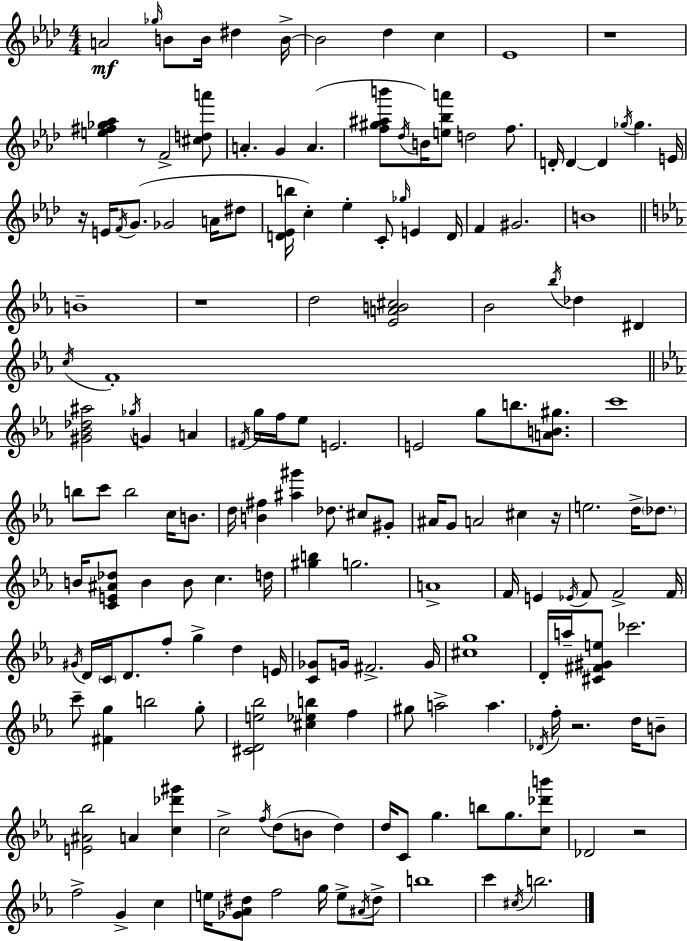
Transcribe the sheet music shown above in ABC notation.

X:1
T:
M:4/4
L:1/8
K:Fm
!mf!=A4 {_g/2} =B =B/2 ^d2 !accent!=B/2- | =B4 d2 c2 | E8 | z8 |
[=e^f_ga]2 z !accent!=F4 [^c=d=a'] | .=A3 G2 (=A3 | [f^g^a=b'] {/d/2} =B/2) [=e_b=a'] =d4 f3/2 | .=D/2 =D2- =D2 {/_g/2} _g3 =E/2 |
z/2 =E/2 {/F/2} (G3/2 _G4 =A/2 ^d | [=DE=b]/2 .c2) .e2 .C {_g/2} =E2 =D/2 | F2 ^G6 | =B8 ||
K:Eb
!tenuto!=B8 | z8 | d4 [E=A=B^c]4 | B4 {/b/2} _d2 ^D2 |
{/c/2} .F8 ||
K:Eb
[^GB_d^a]4 {/_g/2} =G2 =A2 | {/^F/2} g/2 =f/2 e =E6 | =E4 g =b3/2 [=A=B^g]3/2 | c'8 |
=b c' =b4 c/2 =B3/2 | d/2 [=B^f]2 [^a^g']2 _d3/2 ^c .^G | ^A/2 G =A4 ^c2 z/2 | =e6 !accent!d/2 _d3/2 |
=B/2 [C=E^A_d] =B2 =B c3 =d/2 | [^g=b]2 =g6 | !accent!=A8 | F/2 =E2 {/_E/2} F !accent!F4 F/2 |
{/^G/2} D/2 C/2 D3/2 .f !accent!=g2 d2 =E/2 | [C_G] =G/2 !accent!^F6 =G/2 | [^cg]8 | .D/2 !tenuto!=a/2 [^C^F^G=e] _c'6 |
!tenuto!c' [^Fg]2 =b4 .g | [^CD=eb]4 [^c_e=b]2 f2 | ^g !accent!=a4 =a3 | {/_D/2} .f/2 z6 =d/2 !tenuto!=B |
[=E^Ab]4 =A2 [c_d'^g']2 | !accent!c4 {/f/2} (d =B d2) | d/2 C g3 =b g3/2 [c_d'=b'] | _D4 z4 |
!accent!f4 !accent!G2 c2 | =e/2 [_GA^d] f4 =g/2 !accent!=e {/^A/2} !accent!^d | =b8 | c'2 {/^c/2} =b6 |]